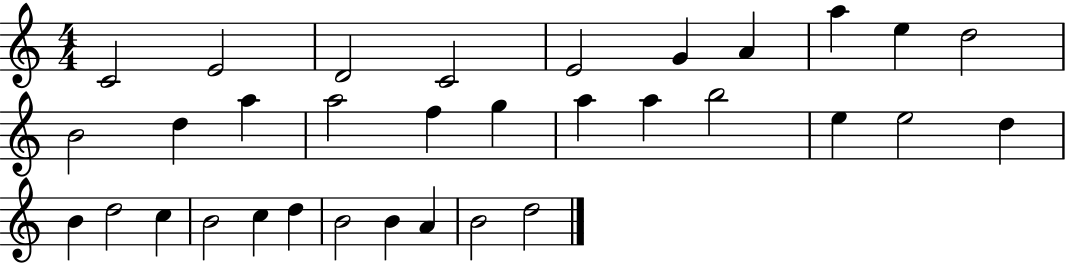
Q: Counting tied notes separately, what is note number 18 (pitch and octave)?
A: A5